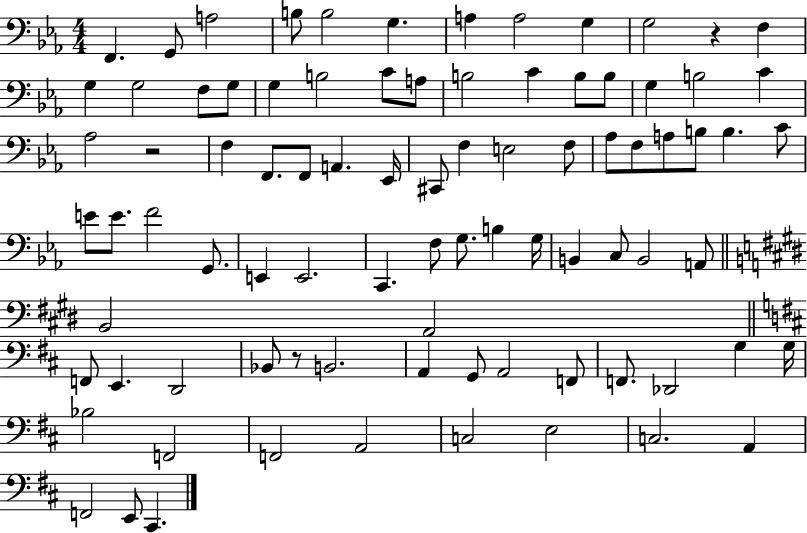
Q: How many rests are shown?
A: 3